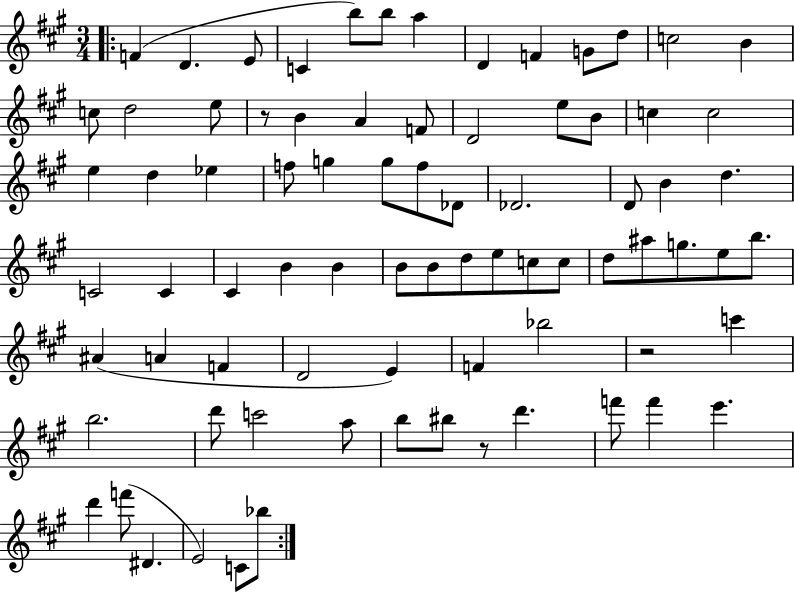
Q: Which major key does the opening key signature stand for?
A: A major